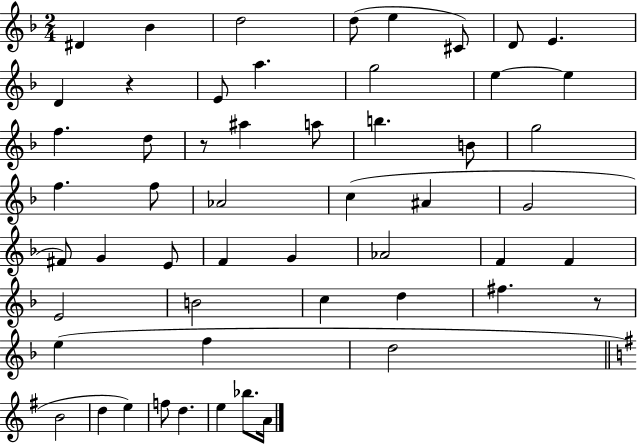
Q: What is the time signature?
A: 2/4